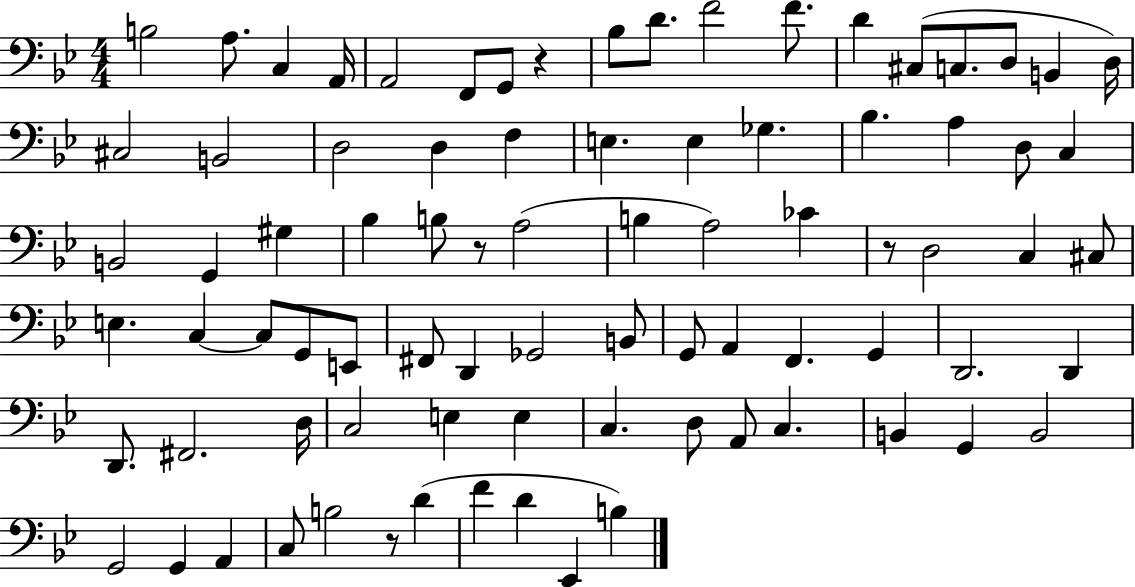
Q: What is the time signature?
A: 4/4